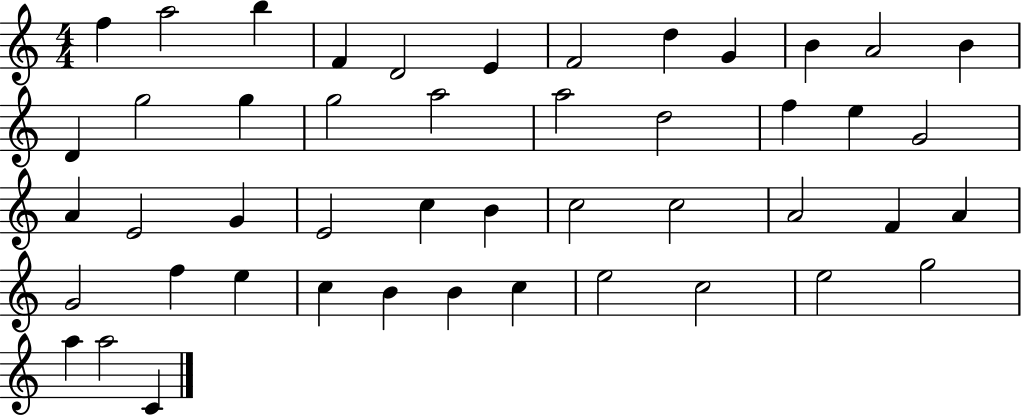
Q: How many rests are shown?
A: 0